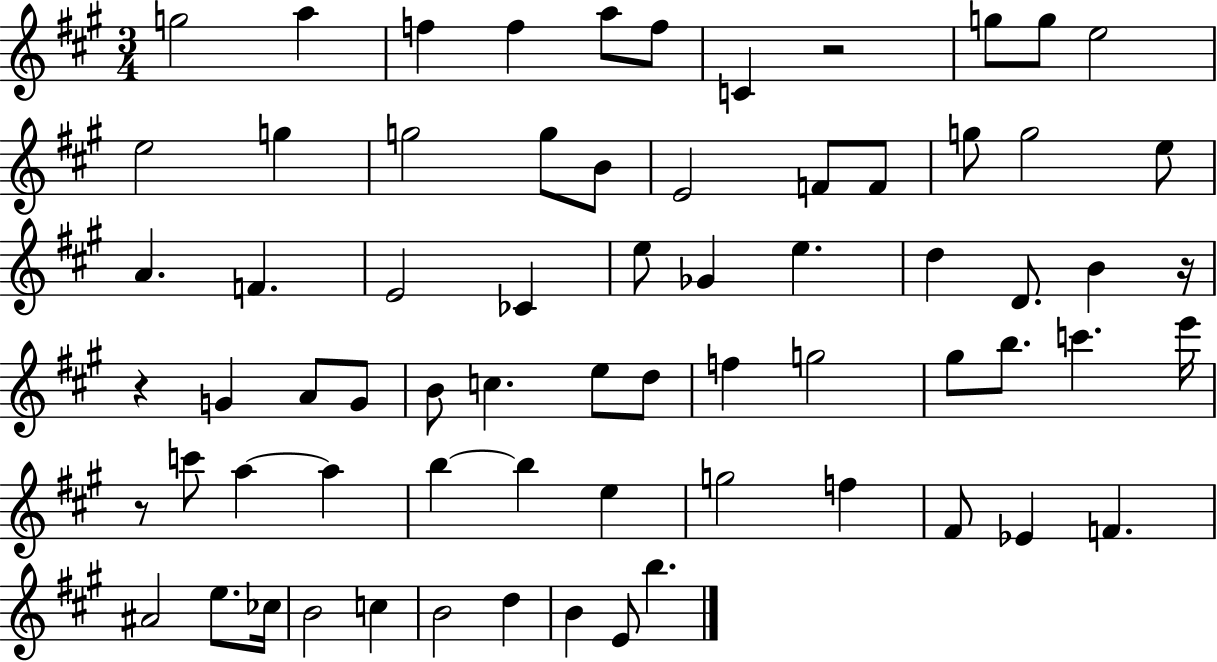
G5/h A5/q F5/q F5/q A5/e F5/e C4/q R/h G5/e G5/e E5/h E5/h G5/q G5/h G5/e B4/e E4/h F4/e F4/e G5/e G5/h E5/e A4/q. F4/q. E4/h Cb4/q E5/e Gb4/q E5/q. D5/q D4/e. B4/q R/s R/q G4/q A4/e G4/e B4/e C5/q. E5/e D5/e F5/q G5/h G#5/e B5/e. C6/q. E6/s R/e C6/e A5/q A5/q B5/q B5/q E5/q G5/h F5/q F#4/e Eb4/q F4/q. A#4/h E5/e. Cb5/s B4/h C5/q B4/h D5/q B4/q E4/e B5/q.